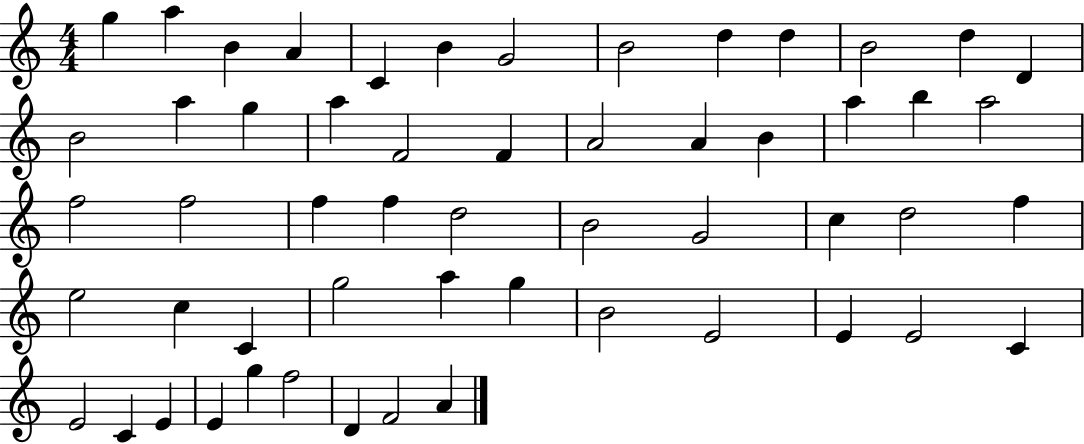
{
  \clef treble
  \numericTimeSignature
  \time 4/4
  \key c \major
  g''4 a''4 b'4 a'4 | c'4 b'4 g'2 | b'2 d''4 d''4 | b'2 d''4 d'4 | \break b'2 a''4 g''4 | a''4 f'2 f'4 | a'2 a'4 b'4 | a''4 b''4 a''2 | \break f''2 f''2 | f''4 f''4 d''2 | b'2 g'2 | c''4 d''2 f''4 | \break e''2 c''4 c'4 | g''2 a''4 g''4 | b'2 e'2 | e'4 e'2 c'4 | \break e'2 c'4 e'4 | e'4 g''4 f''2 | d'4 f'2 a'4 | \bar "|."
}